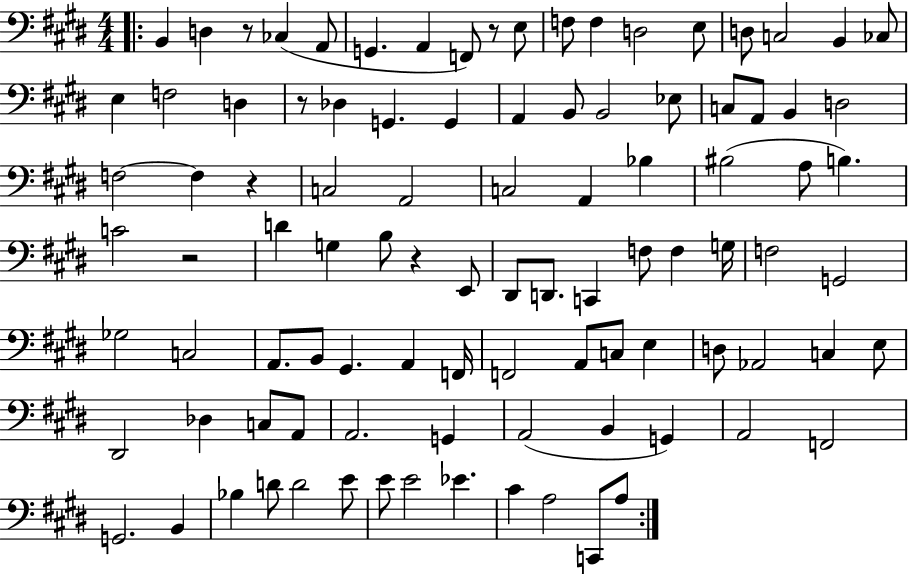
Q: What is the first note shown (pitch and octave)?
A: B2